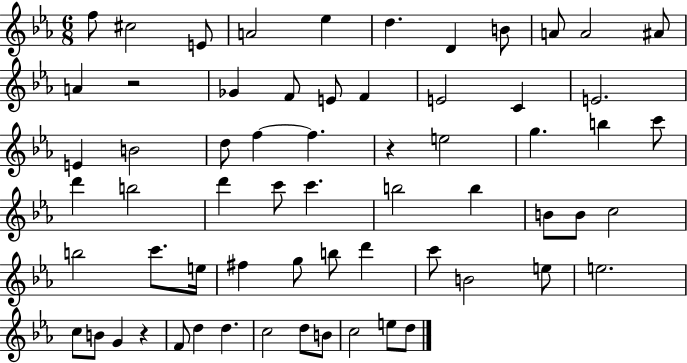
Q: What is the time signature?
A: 6/8